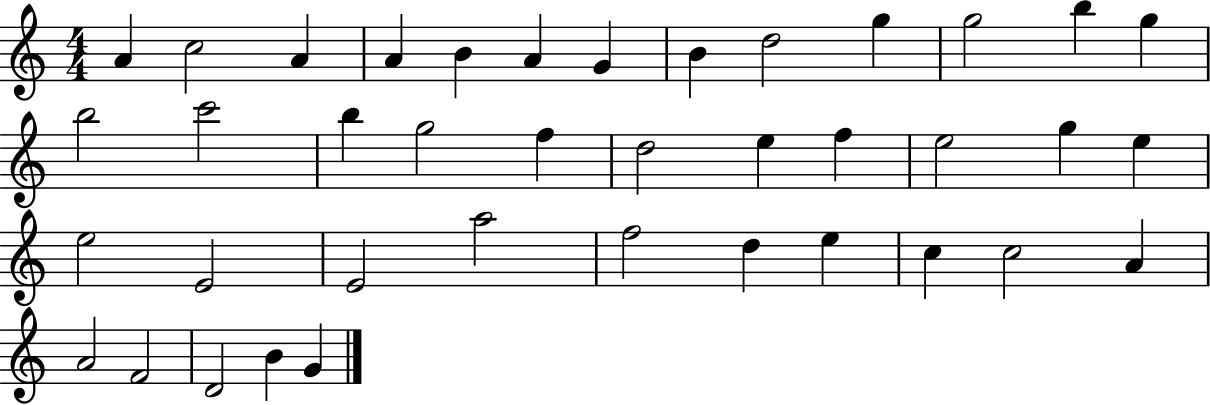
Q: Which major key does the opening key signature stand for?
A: C major